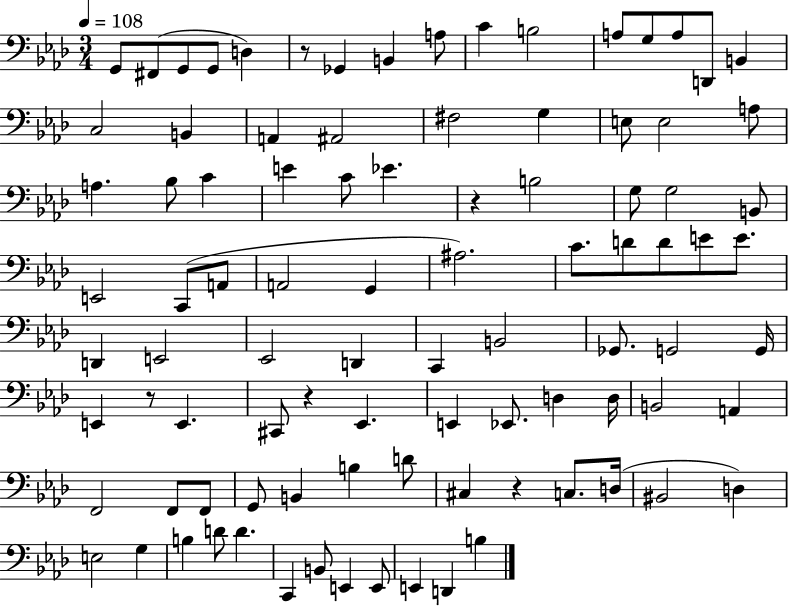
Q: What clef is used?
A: bass